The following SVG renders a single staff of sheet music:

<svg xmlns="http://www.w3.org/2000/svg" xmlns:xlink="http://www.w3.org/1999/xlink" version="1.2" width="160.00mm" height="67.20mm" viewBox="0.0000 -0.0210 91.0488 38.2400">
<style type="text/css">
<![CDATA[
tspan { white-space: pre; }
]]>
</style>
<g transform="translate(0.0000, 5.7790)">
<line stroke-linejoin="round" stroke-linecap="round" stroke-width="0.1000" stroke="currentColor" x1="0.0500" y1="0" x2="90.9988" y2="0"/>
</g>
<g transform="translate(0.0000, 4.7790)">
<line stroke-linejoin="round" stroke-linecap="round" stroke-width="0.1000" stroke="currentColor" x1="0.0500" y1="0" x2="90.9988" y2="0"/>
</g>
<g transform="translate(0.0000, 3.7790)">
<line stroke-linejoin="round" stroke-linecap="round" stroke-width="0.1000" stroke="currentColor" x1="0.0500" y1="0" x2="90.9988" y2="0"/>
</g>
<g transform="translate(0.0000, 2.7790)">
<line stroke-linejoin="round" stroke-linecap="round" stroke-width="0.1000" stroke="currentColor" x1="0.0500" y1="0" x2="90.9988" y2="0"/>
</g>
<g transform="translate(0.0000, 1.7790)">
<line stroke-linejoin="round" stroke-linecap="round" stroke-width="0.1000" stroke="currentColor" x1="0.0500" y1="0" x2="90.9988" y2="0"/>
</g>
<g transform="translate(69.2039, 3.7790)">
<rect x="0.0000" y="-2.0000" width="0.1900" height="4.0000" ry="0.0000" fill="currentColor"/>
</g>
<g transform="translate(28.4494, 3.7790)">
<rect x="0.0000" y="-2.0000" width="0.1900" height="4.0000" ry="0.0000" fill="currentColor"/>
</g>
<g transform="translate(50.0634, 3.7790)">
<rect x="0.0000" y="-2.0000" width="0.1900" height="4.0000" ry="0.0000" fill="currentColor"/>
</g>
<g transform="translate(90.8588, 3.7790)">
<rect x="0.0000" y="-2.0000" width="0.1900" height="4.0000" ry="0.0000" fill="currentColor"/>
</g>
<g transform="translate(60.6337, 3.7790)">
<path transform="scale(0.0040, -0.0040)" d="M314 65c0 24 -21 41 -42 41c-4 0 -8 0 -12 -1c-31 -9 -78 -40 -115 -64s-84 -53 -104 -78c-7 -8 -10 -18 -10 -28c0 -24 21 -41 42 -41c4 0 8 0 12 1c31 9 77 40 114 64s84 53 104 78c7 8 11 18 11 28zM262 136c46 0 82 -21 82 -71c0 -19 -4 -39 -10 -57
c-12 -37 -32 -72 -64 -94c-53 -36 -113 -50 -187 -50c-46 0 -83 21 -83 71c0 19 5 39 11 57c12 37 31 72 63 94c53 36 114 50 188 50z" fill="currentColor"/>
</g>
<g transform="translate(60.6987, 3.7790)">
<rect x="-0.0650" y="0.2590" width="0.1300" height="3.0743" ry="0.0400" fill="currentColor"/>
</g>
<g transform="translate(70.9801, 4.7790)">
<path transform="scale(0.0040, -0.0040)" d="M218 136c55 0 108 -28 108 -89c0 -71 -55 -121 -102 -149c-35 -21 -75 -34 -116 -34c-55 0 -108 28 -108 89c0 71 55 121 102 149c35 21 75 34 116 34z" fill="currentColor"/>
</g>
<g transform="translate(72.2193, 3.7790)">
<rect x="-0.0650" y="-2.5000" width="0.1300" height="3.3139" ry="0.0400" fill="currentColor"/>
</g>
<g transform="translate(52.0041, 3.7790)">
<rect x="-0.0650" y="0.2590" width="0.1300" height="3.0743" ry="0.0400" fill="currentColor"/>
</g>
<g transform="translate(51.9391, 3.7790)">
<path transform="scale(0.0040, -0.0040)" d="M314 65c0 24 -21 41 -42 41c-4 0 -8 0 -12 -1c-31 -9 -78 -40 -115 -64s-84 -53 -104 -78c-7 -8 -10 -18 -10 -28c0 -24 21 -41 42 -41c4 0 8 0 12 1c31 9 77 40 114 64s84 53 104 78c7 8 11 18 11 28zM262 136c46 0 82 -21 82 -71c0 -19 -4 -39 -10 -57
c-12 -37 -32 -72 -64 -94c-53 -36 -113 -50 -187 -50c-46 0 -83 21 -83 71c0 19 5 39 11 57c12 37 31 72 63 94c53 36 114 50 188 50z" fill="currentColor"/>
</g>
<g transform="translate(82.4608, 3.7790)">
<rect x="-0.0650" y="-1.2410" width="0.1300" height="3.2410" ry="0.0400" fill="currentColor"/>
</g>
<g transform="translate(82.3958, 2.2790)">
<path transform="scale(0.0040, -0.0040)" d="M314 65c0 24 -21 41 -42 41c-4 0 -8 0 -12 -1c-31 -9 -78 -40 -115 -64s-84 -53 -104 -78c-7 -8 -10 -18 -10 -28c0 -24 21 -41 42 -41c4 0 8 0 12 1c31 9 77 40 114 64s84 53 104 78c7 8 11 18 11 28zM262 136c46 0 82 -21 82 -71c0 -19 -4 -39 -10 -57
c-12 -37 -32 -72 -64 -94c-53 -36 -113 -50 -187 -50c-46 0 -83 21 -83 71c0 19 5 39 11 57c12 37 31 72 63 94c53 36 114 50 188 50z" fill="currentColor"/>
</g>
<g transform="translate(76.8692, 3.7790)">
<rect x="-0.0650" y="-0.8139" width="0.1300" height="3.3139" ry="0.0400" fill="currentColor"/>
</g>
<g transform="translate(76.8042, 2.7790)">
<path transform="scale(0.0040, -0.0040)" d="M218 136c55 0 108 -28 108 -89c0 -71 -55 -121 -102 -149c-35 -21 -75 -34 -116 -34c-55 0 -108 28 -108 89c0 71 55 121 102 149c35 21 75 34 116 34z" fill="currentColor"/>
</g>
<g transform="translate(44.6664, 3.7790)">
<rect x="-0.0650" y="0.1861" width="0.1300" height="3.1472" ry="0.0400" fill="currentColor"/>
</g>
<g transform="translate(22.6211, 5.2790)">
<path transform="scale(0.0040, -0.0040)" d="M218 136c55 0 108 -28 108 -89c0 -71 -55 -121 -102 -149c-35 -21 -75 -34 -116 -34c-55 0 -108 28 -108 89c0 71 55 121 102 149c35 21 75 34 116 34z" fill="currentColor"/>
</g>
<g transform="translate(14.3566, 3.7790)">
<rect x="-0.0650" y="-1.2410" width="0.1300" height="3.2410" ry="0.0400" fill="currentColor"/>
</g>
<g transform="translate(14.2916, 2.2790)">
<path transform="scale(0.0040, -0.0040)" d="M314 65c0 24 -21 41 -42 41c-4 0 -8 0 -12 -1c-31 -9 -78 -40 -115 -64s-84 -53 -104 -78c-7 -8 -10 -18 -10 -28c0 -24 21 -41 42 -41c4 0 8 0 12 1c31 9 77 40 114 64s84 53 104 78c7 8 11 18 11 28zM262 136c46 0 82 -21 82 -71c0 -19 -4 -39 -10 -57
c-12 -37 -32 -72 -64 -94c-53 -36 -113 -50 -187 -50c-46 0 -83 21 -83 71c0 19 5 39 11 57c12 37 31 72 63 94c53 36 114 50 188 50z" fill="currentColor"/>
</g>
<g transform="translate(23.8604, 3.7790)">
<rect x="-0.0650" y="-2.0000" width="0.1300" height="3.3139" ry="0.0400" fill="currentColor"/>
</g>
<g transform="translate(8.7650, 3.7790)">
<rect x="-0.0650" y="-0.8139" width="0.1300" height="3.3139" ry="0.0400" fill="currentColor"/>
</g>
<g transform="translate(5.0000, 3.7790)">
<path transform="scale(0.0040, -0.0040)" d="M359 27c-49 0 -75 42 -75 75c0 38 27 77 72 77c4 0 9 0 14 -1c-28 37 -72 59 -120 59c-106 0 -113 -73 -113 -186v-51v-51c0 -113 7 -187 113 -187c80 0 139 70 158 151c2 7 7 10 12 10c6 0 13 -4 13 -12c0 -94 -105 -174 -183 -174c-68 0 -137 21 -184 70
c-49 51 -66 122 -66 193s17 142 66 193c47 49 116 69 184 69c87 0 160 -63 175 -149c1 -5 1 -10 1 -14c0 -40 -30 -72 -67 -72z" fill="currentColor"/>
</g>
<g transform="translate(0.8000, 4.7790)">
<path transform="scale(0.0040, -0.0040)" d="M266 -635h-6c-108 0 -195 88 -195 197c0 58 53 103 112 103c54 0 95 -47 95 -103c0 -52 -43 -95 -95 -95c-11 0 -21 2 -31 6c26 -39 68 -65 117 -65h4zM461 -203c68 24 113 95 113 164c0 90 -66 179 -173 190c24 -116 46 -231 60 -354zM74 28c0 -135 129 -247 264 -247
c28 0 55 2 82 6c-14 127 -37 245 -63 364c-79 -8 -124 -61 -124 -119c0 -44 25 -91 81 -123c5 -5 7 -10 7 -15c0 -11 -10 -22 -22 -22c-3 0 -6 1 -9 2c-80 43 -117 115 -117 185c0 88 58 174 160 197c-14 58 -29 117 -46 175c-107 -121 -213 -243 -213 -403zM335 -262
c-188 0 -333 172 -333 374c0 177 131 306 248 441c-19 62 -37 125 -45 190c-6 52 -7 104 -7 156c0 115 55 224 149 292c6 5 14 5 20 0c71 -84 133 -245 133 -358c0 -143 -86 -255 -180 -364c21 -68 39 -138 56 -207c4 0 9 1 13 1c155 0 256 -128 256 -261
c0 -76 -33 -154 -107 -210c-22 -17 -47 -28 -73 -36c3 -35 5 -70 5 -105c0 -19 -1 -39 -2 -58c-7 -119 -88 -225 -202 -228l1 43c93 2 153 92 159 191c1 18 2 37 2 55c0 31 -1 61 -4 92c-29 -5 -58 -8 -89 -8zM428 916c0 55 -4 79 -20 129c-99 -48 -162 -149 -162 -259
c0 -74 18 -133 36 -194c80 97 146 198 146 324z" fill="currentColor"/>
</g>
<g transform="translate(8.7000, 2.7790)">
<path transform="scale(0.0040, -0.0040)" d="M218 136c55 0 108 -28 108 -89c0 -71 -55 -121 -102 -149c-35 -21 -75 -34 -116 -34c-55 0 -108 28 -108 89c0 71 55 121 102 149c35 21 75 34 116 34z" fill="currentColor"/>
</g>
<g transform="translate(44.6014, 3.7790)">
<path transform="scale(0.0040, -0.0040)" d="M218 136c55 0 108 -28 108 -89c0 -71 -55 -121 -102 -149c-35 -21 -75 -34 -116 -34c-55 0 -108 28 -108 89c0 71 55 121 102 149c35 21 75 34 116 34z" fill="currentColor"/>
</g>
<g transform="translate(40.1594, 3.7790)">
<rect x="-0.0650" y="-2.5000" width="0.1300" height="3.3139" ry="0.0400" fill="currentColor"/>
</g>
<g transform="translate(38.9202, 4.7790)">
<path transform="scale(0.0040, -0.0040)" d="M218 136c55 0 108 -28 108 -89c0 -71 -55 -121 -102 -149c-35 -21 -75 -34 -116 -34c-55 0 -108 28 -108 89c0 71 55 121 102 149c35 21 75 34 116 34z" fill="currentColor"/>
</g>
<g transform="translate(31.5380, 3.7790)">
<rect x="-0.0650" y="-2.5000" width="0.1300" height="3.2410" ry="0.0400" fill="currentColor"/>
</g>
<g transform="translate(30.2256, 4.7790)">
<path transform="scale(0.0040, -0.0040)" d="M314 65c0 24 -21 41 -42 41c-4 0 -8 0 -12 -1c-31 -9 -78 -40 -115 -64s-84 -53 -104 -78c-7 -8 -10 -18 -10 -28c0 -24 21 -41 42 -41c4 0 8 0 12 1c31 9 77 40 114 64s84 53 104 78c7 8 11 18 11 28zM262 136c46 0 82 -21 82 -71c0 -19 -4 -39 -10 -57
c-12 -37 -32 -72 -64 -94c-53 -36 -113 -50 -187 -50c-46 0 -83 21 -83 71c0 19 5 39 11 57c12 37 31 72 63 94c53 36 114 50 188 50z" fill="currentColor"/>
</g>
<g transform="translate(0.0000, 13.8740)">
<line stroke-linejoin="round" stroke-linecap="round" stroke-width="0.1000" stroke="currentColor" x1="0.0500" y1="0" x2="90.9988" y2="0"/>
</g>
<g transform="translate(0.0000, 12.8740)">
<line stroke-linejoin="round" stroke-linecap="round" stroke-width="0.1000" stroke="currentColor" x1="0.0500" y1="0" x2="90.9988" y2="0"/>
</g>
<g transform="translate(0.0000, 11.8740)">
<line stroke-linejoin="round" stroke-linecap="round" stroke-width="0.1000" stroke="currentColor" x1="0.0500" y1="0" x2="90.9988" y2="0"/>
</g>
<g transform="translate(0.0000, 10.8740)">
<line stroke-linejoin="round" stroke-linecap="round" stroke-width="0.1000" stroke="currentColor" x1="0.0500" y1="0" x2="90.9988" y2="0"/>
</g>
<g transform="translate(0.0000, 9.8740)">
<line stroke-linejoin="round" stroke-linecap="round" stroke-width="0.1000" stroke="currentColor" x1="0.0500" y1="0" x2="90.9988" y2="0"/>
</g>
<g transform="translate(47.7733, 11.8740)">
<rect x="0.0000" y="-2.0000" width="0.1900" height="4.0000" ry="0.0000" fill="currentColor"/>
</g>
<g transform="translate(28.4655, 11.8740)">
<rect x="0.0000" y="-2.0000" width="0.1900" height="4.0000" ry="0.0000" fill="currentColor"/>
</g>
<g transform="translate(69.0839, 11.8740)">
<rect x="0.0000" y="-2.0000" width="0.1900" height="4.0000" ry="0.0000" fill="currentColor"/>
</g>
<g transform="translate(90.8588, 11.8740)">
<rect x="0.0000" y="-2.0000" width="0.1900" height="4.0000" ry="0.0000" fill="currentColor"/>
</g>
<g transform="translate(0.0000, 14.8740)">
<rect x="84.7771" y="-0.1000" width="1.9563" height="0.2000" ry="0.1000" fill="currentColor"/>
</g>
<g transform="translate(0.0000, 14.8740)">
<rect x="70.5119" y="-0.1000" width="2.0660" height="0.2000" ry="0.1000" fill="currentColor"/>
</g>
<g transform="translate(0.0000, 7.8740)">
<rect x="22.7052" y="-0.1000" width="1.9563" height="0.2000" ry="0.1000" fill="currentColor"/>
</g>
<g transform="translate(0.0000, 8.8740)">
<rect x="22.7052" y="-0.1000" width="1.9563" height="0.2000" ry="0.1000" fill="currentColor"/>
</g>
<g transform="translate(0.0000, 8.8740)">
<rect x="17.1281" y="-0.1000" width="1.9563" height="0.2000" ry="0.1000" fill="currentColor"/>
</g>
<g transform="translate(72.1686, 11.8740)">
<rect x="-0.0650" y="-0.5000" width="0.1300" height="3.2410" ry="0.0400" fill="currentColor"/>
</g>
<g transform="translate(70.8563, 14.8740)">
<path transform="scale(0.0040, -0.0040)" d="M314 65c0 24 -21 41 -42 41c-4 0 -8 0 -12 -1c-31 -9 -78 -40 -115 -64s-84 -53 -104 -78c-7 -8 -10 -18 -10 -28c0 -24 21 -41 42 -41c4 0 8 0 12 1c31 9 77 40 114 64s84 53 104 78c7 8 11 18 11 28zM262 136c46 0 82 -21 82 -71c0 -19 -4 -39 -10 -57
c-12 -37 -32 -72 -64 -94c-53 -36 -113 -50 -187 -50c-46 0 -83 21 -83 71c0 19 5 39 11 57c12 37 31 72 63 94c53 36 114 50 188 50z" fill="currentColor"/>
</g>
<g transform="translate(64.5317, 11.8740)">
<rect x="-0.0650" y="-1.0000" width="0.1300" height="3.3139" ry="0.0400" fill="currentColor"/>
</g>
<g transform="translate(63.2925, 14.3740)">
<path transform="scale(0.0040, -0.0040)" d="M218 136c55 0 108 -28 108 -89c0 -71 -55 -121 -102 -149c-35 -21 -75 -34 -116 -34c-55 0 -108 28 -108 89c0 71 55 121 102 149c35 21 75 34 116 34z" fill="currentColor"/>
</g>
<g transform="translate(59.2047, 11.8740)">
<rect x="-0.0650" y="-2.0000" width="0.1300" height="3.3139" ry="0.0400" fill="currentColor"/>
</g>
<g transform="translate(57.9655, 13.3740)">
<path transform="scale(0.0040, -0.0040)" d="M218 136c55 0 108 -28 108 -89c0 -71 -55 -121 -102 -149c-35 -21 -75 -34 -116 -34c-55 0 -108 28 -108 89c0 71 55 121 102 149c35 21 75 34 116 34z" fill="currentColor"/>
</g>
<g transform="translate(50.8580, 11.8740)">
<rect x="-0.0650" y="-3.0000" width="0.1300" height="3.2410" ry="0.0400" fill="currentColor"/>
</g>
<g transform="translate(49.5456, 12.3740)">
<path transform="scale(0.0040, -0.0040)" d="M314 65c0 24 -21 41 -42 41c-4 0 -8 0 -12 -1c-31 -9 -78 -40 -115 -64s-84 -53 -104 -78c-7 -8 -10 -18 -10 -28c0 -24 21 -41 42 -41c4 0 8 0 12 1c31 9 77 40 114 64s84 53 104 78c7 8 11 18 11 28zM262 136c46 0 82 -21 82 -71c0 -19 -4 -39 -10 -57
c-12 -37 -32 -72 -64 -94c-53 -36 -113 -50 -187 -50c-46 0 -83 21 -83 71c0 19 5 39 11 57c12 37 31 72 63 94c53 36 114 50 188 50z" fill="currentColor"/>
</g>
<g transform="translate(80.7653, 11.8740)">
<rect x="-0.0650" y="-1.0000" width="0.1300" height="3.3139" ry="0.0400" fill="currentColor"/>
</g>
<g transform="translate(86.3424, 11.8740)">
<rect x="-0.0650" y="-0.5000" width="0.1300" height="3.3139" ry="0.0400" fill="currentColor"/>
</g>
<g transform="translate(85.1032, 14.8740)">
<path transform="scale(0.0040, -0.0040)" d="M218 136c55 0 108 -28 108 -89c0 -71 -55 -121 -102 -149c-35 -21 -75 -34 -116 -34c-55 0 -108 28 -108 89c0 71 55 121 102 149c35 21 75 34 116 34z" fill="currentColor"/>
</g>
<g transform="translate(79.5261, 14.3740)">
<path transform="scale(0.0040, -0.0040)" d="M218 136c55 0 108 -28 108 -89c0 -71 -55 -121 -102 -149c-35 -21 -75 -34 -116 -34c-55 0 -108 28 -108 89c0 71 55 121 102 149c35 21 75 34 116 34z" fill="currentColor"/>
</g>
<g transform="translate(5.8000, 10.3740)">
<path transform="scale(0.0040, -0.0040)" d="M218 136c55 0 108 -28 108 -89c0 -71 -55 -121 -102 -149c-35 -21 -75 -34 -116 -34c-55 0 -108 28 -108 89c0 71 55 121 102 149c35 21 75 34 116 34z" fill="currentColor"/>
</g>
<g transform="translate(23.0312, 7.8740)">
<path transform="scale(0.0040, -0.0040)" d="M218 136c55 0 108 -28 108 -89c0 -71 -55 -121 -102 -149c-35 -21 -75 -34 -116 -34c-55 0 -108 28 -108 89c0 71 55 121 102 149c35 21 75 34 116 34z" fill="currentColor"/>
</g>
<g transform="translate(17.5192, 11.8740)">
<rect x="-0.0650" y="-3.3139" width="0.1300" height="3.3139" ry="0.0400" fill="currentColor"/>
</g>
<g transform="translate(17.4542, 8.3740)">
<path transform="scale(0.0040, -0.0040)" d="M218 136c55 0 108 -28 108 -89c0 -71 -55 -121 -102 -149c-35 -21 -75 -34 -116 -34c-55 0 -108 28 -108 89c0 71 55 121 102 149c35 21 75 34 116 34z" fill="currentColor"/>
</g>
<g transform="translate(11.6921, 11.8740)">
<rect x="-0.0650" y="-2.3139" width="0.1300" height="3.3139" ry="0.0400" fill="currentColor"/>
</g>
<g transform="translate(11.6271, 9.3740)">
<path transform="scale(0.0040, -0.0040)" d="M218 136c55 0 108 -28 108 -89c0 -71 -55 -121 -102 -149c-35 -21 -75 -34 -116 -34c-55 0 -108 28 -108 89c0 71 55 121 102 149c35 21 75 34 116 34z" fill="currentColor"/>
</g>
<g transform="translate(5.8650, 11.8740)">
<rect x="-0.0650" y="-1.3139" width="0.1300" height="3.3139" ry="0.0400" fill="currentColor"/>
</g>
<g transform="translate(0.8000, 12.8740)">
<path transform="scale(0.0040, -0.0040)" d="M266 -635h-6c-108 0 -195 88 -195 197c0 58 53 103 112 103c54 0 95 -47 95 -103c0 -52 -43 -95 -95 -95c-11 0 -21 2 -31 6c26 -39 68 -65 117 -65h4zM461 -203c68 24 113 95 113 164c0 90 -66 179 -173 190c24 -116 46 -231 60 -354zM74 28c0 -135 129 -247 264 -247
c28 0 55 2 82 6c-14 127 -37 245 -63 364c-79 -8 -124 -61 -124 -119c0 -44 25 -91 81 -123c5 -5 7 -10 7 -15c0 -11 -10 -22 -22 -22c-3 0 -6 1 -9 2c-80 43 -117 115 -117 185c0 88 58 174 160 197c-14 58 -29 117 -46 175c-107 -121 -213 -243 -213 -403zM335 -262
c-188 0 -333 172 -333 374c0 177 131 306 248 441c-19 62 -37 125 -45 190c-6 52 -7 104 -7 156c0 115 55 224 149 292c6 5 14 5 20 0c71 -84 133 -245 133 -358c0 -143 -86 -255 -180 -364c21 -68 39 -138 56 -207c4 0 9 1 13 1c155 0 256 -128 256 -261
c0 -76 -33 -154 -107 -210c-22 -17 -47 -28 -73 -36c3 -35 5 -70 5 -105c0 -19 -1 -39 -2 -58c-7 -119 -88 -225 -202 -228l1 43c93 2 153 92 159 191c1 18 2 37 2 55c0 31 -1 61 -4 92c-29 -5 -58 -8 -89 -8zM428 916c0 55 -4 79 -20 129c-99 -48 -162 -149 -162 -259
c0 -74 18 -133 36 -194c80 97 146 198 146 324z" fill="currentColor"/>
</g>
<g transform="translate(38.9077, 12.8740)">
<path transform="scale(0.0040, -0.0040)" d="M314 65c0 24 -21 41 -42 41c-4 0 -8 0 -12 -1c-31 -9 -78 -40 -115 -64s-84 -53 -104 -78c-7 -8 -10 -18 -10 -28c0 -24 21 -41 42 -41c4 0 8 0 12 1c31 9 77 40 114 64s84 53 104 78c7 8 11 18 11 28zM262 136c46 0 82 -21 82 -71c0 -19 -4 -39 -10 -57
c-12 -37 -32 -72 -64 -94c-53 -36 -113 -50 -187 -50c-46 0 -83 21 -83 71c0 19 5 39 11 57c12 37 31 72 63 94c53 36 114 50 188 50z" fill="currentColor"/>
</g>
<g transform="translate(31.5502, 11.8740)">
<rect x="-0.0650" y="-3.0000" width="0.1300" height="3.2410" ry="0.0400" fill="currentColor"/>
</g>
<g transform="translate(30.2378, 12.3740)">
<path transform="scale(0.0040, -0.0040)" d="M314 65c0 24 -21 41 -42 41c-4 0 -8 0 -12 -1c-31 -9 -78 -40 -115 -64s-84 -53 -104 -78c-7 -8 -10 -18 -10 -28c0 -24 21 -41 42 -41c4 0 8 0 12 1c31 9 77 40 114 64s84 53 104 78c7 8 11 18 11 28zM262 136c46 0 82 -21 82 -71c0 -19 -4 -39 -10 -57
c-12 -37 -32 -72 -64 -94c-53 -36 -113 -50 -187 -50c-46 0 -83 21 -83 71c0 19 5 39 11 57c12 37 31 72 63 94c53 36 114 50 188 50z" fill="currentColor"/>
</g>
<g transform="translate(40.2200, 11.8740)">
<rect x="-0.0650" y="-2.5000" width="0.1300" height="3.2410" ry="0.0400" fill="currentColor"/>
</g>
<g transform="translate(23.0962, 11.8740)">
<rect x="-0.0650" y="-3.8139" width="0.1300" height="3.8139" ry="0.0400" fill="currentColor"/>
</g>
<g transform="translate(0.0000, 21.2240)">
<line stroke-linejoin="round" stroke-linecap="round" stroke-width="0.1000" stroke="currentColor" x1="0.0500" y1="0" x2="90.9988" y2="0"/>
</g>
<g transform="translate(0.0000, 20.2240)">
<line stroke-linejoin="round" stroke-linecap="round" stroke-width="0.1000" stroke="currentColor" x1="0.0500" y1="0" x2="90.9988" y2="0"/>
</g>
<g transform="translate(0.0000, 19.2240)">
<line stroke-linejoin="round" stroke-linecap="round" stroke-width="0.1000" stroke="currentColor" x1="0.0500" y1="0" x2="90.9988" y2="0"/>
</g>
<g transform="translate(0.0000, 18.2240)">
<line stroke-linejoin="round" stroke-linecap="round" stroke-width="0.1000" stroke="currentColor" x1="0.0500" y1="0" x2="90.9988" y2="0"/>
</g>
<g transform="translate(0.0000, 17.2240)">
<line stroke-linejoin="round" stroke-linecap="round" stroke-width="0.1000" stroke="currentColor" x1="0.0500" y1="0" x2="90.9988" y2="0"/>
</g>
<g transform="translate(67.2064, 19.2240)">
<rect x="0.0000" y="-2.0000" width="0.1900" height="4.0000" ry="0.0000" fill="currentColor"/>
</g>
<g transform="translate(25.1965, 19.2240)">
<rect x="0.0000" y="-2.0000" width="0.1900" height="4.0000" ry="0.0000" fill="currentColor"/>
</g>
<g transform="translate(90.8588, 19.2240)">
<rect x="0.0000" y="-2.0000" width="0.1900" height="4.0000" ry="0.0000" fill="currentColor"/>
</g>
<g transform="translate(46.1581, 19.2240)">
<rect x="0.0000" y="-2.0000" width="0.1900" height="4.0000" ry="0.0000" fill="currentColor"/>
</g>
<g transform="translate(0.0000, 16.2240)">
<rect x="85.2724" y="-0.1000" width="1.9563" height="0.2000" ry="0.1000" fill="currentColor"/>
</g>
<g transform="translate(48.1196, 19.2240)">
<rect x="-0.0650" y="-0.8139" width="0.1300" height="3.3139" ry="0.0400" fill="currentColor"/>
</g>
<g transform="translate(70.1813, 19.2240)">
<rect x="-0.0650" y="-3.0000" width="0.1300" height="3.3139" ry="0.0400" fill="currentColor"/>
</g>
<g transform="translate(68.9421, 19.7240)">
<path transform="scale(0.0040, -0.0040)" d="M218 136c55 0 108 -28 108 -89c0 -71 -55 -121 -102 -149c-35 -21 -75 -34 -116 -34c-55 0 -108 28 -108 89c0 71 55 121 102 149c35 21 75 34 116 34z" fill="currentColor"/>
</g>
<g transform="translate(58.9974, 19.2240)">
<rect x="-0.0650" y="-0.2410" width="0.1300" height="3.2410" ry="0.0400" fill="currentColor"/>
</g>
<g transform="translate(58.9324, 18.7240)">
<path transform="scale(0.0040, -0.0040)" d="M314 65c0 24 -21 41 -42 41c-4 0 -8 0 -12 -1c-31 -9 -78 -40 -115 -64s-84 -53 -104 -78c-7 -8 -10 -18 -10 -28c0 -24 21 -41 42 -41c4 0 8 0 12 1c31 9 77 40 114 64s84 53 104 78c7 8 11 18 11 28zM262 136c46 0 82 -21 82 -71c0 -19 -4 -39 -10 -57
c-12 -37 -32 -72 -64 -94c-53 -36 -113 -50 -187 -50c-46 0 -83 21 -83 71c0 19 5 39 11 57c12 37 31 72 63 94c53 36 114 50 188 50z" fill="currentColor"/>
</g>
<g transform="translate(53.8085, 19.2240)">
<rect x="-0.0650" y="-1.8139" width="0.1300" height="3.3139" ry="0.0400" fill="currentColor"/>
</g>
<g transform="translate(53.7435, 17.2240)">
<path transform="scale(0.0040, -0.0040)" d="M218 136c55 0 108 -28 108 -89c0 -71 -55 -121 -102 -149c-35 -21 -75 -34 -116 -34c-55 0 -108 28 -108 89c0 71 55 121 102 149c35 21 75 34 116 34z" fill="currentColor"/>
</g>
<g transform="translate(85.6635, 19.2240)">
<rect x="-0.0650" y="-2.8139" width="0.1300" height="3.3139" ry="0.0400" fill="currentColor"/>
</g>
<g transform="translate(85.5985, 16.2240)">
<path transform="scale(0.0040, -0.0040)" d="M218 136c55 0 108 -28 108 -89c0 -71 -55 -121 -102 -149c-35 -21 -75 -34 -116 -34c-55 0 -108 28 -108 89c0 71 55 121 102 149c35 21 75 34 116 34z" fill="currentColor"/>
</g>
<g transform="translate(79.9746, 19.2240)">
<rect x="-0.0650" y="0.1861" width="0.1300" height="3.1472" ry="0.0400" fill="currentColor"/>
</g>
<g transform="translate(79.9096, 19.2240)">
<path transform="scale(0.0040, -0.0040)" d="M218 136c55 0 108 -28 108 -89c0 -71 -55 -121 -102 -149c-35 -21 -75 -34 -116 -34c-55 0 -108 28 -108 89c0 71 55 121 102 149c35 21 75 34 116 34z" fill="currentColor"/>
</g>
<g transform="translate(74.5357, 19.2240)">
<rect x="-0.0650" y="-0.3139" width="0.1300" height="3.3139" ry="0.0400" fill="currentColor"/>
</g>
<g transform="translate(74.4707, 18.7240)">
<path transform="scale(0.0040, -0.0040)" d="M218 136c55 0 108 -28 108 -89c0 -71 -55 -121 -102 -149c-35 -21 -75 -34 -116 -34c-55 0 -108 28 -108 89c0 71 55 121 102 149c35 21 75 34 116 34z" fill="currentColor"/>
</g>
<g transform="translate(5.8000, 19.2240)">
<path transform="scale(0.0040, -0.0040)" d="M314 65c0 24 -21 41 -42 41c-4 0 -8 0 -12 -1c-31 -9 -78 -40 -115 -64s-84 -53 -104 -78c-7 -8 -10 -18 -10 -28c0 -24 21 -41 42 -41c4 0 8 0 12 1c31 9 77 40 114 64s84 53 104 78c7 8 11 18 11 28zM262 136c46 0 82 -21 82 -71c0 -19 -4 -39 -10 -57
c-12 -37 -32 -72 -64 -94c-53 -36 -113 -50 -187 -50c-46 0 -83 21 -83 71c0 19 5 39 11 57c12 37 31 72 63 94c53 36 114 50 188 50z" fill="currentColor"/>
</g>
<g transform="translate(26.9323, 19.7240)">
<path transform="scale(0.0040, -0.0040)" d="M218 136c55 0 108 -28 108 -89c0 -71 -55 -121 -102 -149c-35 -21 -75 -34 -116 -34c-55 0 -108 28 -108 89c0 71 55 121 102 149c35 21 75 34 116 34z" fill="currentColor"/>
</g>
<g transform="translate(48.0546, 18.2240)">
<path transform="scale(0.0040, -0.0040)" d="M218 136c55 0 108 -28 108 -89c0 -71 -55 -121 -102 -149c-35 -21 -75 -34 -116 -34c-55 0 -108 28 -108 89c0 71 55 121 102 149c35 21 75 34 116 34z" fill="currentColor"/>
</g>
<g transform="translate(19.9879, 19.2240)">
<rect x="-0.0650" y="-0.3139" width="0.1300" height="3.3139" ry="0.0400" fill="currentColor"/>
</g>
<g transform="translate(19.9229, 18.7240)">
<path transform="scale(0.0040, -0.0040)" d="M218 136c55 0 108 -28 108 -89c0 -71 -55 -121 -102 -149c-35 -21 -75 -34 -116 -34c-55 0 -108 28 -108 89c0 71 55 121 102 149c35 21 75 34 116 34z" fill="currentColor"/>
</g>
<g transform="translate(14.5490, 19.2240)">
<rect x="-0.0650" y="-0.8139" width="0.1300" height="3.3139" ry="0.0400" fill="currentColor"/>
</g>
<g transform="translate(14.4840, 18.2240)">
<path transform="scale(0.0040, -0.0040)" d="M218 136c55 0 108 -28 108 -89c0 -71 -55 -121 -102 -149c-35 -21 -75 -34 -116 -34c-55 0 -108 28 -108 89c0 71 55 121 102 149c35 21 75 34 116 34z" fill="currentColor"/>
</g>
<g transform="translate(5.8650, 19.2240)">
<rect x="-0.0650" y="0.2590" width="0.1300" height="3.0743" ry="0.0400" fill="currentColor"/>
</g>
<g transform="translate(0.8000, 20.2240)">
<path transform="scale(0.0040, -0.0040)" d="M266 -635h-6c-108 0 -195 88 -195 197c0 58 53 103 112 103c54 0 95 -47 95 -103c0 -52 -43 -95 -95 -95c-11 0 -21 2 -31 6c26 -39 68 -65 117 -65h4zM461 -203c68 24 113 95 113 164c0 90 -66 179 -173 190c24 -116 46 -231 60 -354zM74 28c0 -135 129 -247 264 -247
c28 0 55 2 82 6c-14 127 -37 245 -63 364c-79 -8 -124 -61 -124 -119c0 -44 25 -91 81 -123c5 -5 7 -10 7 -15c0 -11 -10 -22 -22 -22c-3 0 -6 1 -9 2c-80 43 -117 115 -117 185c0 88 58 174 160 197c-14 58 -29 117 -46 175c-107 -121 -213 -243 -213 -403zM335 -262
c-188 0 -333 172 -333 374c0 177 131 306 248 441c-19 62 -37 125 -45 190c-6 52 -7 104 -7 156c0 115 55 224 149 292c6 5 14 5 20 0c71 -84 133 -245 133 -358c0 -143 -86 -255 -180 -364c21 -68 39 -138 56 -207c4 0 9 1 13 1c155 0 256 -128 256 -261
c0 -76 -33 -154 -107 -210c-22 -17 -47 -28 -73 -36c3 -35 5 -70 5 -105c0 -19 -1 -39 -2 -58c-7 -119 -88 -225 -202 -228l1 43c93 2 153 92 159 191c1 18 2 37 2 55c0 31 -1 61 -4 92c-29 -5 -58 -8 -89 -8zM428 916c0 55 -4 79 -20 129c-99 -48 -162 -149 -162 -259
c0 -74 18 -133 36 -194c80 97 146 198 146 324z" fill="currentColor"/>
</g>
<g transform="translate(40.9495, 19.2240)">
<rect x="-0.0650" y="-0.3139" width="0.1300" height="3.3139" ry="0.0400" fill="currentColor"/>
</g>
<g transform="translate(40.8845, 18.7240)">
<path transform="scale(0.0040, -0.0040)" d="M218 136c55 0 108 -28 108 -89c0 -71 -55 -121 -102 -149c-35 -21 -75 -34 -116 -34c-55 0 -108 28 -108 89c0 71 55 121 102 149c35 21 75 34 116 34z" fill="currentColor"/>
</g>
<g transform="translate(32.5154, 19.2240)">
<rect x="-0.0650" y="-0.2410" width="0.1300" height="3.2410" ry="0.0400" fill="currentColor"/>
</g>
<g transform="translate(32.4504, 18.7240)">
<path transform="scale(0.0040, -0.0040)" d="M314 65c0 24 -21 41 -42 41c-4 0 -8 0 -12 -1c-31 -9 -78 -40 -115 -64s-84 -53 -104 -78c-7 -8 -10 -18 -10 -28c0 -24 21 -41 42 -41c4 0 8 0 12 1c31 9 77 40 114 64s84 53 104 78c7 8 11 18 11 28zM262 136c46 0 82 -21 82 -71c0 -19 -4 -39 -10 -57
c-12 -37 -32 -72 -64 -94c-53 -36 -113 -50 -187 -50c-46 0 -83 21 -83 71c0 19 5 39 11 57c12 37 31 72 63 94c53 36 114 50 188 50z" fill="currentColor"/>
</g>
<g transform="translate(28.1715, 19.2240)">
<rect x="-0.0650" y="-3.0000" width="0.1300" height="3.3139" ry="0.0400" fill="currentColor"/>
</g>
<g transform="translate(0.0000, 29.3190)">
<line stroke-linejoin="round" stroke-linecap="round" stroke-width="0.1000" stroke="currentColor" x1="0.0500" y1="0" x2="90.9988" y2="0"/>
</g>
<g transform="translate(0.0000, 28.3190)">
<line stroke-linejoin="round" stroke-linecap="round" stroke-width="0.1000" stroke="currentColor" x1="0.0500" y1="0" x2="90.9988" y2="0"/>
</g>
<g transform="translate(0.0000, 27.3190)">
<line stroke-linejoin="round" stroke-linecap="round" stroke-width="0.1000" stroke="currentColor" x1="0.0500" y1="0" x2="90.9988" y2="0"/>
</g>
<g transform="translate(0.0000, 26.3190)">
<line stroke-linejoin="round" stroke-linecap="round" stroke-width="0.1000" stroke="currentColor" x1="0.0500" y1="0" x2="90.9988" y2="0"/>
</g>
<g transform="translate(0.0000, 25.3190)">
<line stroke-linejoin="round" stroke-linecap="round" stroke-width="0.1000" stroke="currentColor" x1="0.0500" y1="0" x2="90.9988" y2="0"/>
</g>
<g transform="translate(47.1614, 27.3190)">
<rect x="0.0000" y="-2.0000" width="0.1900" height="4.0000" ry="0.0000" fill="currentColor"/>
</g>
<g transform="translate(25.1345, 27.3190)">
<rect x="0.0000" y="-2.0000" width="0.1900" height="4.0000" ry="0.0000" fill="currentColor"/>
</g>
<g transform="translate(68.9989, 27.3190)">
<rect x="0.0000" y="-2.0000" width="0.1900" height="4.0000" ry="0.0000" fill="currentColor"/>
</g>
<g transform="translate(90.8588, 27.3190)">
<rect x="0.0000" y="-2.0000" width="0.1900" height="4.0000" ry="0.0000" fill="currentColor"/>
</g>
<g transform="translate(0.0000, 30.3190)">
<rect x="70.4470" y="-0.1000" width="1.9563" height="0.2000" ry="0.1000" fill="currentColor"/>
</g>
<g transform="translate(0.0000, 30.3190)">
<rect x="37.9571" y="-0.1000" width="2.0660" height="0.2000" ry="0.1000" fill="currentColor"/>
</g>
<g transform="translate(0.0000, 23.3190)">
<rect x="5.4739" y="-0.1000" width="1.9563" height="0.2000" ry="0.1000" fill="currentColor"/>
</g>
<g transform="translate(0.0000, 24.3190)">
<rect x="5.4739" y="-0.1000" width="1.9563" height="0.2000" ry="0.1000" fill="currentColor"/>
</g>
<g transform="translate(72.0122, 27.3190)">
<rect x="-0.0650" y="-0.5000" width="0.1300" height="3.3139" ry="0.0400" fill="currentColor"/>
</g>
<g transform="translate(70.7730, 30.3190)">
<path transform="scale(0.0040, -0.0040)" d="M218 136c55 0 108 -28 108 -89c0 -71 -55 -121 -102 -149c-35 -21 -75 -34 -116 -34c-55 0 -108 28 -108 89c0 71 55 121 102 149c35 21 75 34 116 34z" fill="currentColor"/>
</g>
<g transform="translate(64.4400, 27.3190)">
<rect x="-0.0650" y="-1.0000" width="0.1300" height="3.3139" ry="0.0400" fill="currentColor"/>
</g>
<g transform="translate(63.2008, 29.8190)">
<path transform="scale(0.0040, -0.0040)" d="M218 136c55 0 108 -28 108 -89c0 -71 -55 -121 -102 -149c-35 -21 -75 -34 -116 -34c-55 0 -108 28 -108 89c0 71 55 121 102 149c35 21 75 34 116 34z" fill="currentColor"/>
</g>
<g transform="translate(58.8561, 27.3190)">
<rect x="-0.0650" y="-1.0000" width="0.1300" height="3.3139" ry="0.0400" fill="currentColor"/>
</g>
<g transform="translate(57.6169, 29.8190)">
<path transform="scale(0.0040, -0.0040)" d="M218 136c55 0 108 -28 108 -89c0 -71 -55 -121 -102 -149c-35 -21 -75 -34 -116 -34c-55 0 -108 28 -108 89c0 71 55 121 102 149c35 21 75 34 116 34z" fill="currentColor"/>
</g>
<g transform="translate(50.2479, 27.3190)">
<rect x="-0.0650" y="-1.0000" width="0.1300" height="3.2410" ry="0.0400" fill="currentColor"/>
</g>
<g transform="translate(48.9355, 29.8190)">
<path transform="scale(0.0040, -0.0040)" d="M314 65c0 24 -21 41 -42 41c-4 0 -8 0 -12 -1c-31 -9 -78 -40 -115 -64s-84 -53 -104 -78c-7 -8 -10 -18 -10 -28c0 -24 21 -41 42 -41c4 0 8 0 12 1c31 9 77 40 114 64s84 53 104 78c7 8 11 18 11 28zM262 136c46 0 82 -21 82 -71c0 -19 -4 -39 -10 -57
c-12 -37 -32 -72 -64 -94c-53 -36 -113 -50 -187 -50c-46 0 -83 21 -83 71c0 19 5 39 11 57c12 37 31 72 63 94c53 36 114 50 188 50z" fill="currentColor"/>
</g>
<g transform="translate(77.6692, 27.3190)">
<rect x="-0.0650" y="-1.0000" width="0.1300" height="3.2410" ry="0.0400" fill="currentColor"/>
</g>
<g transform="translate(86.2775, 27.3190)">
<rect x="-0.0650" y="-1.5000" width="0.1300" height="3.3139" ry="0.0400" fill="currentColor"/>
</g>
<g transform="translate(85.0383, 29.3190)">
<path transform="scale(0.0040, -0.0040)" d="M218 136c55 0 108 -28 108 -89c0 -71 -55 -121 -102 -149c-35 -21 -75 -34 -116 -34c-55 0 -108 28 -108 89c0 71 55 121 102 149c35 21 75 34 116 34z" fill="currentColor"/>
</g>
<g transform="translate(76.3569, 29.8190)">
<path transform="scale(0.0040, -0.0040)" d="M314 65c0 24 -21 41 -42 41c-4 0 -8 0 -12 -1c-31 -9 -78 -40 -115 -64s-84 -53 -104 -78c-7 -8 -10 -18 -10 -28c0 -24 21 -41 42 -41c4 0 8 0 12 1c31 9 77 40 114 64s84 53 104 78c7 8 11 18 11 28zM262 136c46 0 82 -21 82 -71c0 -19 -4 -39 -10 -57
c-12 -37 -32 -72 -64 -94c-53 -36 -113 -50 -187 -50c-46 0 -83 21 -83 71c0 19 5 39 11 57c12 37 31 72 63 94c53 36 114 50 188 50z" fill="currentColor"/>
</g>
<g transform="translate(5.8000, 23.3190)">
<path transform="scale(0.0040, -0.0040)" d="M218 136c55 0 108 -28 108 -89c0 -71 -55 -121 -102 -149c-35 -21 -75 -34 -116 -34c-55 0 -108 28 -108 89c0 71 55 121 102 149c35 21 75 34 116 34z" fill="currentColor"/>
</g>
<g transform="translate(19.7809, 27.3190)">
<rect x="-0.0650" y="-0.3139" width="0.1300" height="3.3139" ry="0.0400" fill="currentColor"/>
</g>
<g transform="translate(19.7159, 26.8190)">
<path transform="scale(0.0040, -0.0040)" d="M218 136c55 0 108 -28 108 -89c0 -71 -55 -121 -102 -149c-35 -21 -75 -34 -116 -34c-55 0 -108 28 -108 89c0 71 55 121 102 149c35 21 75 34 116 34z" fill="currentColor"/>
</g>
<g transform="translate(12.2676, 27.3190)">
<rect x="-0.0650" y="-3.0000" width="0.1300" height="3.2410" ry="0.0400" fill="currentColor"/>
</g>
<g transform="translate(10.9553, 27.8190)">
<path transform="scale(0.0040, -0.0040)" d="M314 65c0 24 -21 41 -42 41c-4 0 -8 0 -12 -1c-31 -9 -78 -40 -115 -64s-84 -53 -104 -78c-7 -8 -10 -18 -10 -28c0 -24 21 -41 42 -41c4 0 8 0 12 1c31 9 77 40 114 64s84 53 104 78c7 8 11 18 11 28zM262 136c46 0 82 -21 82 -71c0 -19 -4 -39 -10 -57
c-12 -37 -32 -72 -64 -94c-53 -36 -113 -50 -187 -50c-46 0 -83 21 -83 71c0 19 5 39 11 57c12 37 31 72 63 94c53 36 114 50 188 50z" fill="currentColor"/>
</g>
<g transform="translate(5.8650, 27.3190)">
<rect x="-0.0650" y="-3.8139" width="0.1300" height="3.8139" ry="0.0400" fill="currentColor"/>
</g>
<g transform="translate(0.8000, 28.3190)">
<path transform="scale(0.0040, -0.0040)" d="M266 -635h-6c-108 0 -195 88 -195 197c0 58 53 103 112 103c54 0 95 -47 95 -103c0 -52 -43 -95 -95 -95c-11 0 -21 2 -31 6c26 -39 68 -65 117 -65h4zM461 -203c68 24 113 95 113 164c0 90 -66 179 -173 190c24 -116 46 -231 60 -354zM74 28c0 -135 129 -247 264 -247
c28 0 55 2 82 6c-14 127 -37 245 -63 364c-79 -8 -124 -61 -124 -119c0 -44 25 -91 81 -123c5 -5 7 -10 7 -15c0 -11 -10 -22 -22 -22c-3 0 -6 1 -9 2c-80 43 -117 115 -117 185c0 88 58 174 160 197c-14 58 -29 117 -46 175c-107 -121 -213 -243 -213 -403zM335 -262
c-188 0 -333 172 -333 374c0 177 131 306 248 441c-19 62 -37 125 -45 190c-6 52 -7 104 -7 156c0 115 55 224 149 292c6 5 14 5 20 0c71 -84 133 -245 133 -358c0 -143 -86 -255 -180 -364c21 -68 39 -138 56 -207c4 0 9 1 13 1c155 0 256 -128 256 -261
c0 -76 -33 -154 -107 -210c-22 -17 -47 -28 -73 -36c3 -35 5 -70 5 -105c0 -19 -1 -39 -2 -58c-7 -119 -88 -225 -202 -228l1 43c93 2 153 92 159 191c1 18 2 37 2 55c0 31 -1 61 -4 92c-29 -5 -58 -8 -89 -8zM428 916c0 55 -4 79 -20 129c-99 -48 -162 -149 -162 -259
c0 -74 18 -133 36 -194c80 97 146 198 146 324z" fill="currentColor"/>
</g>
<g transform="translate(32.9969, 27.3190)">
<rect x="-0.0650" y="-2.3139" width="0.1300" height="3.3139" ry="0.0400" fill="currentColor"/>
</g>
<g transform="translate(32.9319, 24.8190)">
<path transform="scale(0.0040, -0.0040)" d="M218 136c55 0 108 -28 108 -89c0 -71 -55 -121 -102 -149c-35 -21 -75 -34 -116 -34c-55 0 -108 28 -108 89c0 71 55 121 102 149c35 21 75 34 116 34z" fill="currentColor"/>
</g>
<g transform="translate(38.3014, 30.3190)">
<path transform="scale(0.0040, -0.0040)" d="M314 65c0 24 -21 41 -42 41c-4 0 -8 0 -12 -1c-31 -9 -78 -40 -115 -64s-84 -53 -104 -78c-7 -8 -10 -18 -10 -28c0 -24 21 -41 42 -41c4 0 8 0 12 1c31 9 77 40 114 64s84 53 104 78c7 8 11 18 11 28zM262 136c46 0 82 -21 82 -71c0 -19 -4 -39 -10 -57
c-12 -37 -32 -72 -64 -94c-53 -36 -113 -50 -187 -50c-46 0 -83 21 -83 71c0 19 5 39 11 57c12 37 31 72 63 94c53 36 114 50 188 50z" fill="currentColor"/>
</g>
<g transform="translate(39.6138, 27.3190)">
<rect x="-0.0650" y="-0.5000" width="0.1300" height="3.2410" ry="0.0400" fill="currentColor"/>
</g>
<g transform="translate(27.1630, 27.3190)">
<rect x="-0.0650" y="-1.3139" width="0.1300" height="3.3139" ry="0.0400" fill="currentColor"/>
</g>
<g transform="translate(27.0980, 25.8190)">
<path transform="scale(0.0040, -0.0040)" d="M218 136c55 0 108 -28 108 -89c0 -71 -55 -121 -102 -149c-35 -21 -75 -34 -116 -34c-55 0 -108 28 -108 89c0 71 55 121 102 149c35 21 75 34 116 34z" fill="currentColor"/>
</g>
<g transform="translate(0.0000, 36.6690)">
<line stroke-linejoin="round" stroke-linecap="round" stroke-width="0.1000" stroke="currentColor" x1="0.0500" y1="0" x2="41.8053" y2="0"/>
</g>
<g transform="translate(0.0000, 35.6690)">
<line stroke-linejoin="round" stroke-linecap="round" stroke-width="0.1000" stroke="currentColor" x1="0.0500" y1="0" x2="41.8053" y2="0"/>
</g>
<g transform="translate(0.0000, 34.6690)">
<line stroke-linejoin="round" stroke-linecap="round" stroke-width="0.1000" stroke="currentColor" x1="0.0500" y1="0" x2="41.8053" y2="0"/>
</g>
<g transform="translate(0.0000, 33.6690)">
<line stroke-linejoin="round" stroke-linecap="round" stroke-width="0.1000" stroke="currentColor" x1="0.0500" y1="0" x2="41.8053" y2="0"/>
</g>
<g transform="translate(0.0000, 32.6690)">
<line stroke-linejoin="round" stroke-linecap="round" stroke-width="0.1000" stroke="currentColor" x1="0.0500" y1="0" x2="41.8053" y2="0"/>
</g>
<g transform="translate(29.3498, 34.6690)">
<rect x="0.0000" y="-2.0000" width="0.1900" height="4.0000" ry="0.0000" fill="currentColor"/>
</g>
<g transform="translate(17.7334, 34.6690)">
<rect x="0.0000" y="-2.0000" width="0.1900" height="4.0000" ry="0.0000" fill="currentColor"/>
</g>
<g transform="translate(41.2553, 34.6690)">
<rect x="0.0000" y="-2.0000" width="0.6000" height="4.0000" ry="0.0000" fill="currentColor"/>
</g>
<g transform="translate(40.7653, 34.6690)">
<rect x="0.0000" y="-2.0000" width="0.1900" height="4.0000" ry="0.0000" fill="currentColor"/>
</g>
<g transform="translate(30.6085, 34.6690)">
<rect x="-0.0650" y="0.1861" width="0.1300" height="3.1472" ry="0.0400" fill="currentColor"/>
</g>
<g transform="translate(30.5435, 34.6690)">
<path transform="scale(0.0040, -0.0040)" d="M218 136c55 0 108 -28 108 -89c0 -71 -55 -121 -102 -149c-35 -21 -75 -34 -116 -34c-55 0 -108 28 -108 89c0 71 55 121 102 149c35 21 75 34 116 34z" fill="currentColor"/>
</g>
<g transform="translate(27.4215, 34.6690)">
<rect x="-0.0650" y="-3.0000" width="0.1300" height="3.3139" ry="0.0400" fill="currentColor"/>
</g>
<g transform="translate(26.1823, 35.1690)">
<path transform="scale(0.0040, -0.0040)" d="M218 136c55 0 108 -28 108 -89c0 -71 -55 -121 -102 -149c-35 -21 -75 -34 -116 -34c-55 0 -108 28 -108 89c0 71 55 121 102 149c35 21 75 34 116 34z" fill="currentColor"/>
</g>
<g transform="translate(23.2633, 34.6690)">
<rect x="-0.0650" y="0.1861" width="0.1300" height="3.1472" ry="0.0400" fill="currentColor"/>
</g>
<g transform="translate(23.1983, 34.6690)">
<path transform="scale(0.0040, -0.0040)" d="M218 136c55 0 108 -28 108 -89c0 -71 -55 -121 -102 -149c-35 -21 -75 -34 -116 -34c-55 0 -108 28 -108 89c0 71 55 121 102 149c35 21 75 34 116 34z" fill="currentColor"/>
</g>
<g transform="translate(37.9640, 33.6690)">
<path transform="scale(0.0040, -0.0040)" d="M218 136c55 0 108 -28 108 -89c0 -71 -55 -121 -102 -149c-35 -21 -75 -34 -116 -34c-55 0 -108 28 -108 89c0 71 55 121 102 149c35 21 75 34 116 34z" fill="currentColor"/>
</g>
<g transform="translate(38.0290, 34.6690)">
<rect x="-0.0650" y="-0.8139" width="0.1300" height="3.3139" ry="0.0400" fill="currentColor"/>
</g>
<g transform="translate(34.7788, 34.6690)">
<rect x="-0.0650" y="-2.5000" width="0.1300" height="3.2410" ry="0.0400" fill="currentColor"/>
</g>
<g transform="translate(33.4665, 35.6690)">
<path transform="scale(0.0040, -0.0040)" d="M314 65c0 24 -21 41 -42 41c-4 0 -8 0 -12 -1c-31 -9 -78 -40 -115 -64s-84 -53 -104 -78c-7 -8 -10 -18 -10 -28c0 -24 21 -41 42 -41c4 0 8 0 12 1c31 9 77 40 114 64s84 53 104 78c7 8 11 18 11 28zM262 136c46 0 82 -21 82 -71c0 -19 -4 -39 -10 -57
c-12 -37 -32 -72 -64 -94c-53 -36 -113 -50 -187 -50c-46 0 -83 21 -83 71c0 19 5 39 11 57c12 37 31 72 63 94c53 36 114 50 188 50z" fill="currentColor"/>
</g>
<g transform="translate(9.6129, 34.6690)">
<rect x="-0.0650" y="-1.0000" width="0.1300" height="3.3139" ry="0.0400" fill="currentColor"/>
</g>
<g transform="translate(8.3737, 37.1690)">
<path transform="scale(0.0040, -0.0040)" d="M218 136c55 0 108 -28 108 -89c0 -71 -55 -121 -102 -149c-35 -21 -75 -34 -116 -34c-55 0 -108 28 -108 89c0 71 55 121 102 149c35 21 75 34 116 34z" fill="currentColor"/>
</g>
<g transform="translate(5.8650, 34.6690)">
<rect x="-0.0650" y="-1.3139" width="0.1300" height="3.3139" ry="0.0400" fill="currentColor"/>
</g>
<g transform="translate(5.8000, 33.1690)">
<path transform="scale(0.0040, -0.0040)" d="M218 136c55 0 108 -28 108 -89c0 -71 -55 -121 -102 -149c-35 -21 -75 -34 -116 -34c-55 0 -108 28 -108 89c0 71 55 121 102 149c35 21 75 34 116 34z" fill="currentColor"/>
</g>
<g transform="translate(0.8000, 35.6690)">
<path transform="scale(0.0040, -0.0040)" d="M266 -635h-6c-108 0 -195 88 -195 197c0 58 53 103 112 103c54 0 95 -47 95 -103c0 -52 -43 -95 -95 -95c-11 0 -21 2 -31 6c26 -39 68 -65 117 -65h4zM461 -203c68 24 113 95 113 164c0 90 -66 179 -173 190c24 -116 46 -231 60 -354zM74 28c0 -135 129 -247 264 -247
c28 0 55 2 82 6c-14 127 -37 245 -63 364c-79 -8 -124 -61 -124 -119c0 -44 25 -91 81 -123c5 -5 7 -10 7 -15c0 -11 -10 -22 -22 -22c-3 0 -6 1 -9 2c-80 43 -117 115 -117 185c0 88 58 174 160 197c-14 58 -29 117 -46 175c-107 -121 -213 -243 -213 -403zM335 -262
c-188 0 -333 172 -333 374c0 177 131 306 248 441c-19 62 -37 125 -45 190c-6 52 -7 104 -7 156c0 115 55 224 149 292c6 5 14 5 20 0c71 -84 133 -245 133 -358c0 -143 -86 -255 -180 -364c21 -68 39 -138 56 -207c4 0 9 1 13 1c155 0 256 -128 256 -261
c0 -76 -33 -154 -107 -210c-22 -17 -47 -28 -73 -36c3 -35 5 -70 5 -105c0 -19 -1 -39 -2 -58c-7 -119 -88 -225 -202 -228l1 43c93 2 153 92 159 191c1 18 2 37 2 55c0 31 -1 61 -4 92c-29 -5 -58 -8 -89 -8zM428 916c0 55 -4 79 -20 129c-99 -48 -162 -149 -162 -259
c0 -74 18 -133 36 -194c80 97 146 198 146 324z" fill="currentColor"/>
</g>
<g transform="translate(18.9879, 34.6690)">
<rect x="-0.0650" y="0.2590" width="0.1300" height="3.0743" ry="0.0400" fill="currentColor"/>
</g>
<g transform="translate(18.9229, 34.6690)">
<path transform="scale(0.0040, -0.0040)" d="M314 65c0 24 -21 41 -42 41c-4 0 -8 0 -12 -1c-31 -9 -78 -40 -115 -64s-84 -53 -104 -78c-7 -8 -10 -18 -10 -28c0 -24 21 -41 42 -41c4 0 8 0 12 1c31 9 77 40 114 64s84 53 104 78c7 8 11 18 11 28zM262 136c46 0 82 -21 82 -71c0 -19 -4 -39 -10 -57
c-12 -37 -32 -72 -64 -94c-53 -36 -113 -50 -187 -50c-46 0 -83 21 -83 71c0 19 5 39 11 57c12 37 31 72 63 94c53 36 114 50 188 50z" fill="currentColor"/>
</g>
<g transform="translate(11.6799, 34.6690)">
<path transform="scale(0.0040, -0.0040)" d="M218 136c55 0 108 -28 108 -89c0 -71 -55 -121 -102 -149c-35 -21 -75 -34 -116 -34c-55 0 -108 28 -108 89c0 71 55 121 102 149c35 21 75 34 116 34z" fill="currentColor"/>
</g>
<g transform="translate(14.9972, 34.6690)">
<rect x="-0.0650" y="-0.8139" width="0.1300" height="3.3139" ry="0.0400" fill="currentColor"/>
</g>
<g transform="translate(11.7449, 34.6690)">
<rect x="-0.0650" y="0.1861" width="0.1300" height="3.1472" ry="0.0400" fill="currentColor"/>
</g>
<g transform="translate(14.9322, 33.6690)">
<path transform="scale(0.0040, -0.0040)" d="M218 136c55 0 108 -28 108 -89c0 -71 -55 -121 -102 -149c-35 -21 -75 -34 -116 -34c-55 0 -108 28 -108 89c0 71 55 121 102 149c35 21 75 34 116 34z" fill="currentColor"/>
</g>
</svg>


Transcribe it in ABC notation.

X:1
T:
M:C
L:1/8
K:C
d2 e4 F2 | G4 G2 B2 | B4 B4 | G2 d2 e4 |
e2 g2 b2 c'2 | A4 G4 | A4 F2 D2 | C4 D2 C2 |
B4 d2 c2 | A2 c4 c2 | d2 f2 c4 | A2 c2 B2 a2 |
c'2 A4 c2 | e2 g2 C4 | D4 D2 D2 | C2 D4 E2 |
e2 D2 B2 d2 | B4 B2 A2 | B2 G4 d2 |]